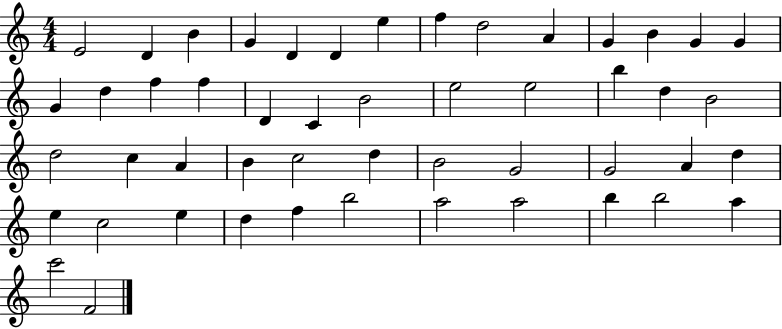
{
  \clef treble
  \numericTimeSignature
  \time 4/4
  \key c \major
  e'2 d'4 b'4 | g'4 d'4 d'4 e''4 | f''4 d''2 a'4 | g'4 b'4 g'4 g'4 | \break g'4 d''4 f''4 f''4 | d'4 c'4 b'2 | e''2 e''2 | b''4 d''4 b'2 | \break d''2 c''4 a'4 | b'4 c''2 d''4 | b'2 g'2 | g'2 a'4 d''4 | \break e''4 c''2 e''4 | d''4 f''4 b''2 | a''2 a''2 | b''4 b''2 a''4 | \break c'''2 f'2 | \bar "|."
}